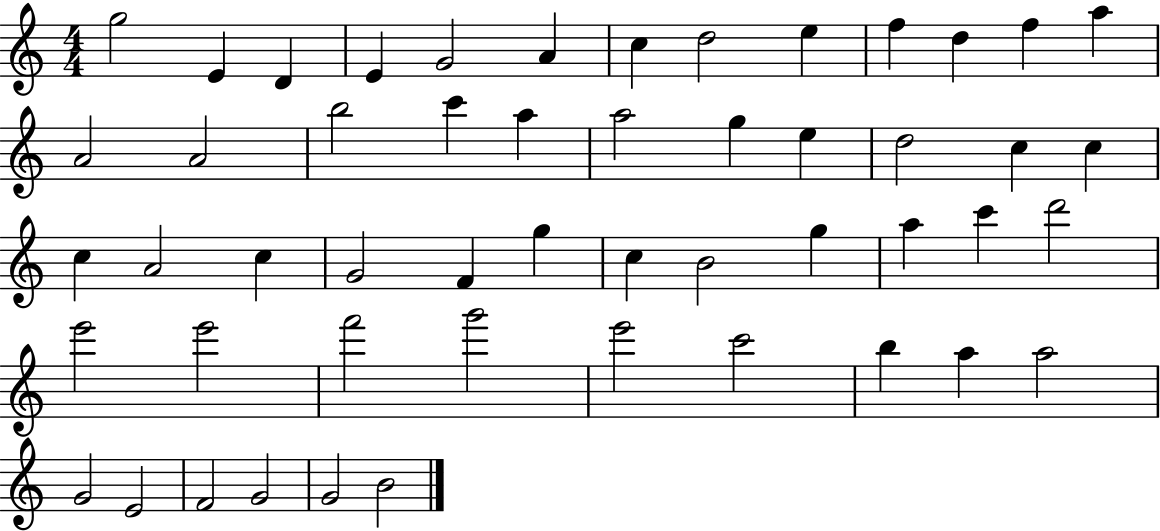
X:1
T:
M:4/4
L:1/8
K:C
g4 E2 D2 | E2 G4 A2 | c2 d4 e2 | f2 d2 f2 a2 |
A4 A4 | b4 c'2 a2 | a4 g2 e2 | d4 c2 c2 |
c2 A4 c2 | G4 F2 g2 | c2 B4 g2 | a2 c'2 d'4 |
e'4 e'4 | f'4 g'4 | e'4 c'4 | b2 a2 a4 |
G4 E4 | F4 G4 | G4 B4 |]